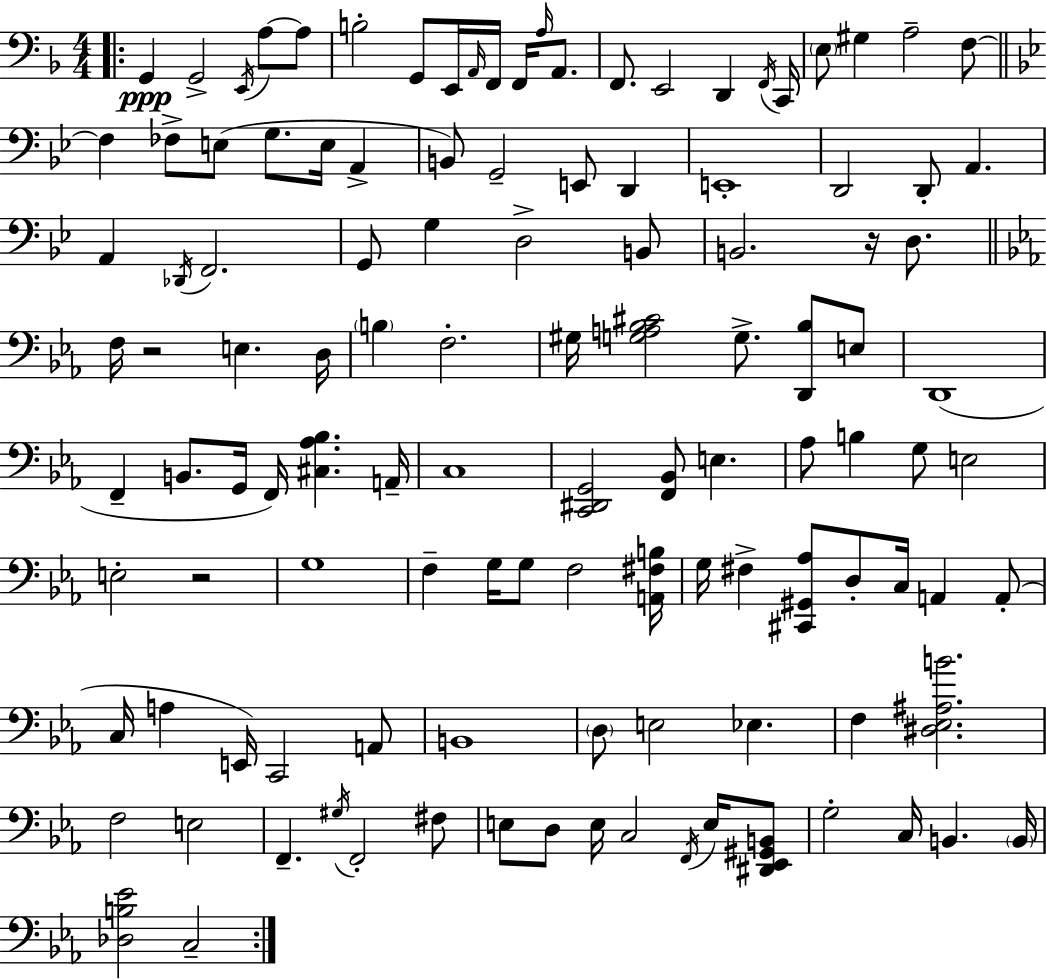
{
  \clef bass
  \numericTimeSignature
  \time 4/4
  \key d \minor
  \repeat volta 2 { \bar ".|:" g,4\ppp g,2-> \acciaccatura { e,16 } a8~ a8 | b2-. g,8 e,16 \grace { a,16 } f,16 f,16 \grace { a16 } a,8. | f,8. e,2 d,4 \acciaccatura { f,16 } c,16 | \parenthesize e8 gis4 a2-- f8~ | \break \bar "||" \break \key bes \major f4 fes8-> e8( g8. e16 a,4-> | b,8) g,2-- e,8 d,4 | e,1-. | d,2 d,8-. a,4. | \break a,4 \acciaccatura { des,16 } f,2. | g,8 g4 d2-> b,8 | b,2. r16 d8. | \bar "||" \break \key ees \major f16 r2 e4. d16 | \parenthesize b4 f2.-. | gis16 <g a bes cis'>2 g8.-> <d, bes>8 e8 | d,1( | \break f,4-- b,8. g,16 f,16) <cis aes bes>4. a,16-- | c1 | <c, dis, g,>2 <f, bes,>8 e4. | aes8 b4 g8 e2 | \break e2-. r2 | g1 | f4-- g16 g8 f2 <a, fis b>16 | g16 fis4-> <cis, gis, aes>8 d8-. c16 a,4 a,8-.( | \break c16 a4 e,16) c,2 a,8 | b,1 | \parenthesize d8 e2 ees4. | f4 <dis ees ais b'>2. | \break f2 e2 | f,4.-- \acciaccatura { gis16 } f,2-. fis8 | e8 d8 e16 c2 \acciaccatura { f,16 } e16 <dis, ees, gis, b,>8 | g2-. c16 b,4. \parenthesize b,16 | \break <des b ees'>2 c2-- | }
}